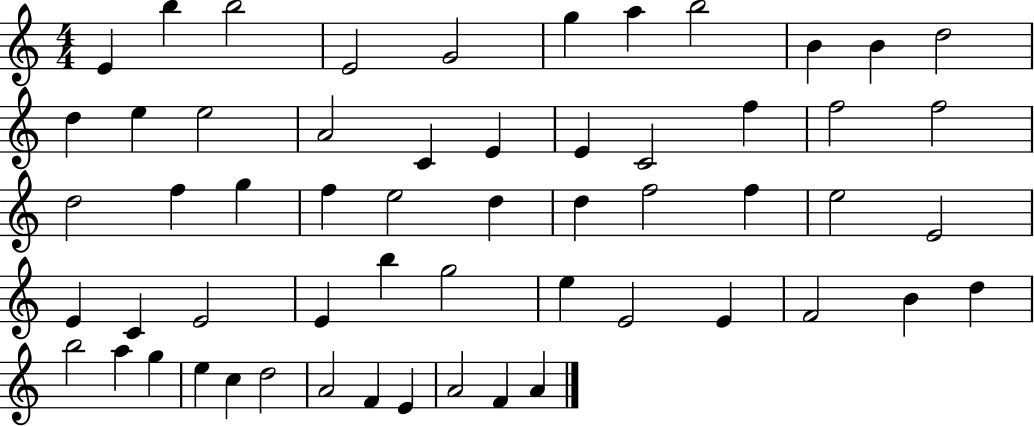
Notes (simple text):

E4/q B5/q B5/h E4/h G4/h G5/q A5/q B5/h B4/q B4/q D5/h D5/q E5/q E5/h A4/h C4/q E4/q E4/q C4/h F5/q F5/h F5/h D5/h F5/q G5/q F5/q E5/h D5/q D5/q F5/h F5/q E5/h E4/h E4/q C4/q E4/h E4/q B5/q G5/h E5/q E4/h E4/q F4/h B4/q D5/q B5/h A5/q G5/q E5/q C5/q D5/h A4/h F4/q E4/q A4/h F4/q A4/q